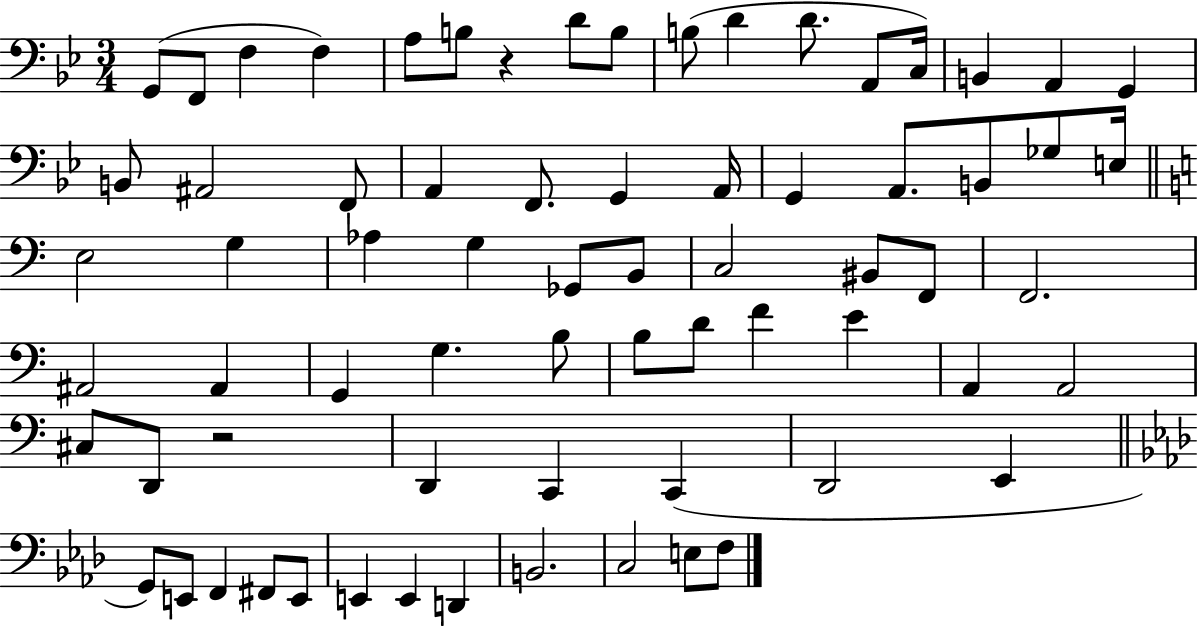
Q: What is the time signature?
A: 3/4